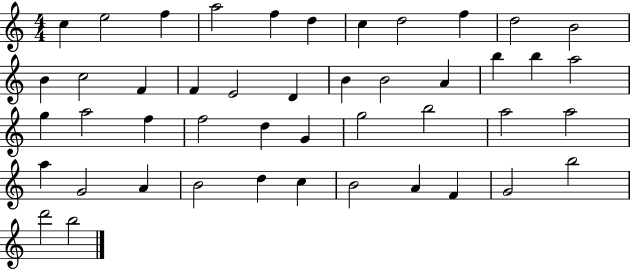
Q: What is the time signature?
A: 4/4